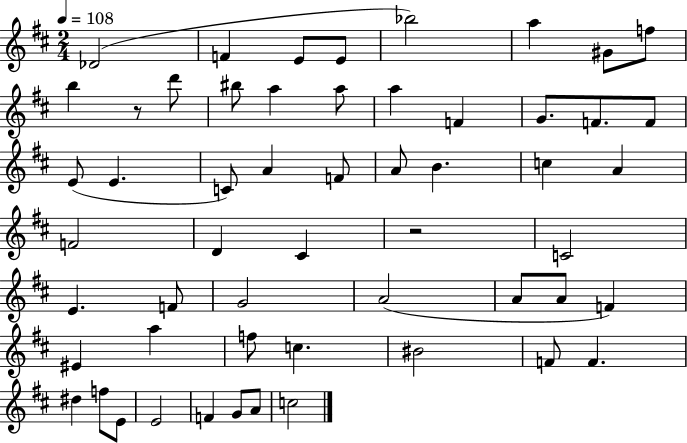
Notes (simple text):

Db4/h F4/q E4/e E4/e Bb5/h A5/q G#4/e F5/e B5/q R/e D6/e B#5/e A5/q A5/e A5/q F4/q G4/e. F4/e. F4/e E4/e E4/q. C4/e A4/q F4/e A4/e B4/q. C5/q A4/q F4/h D4/q C#4/q R/h C4/h E4/q. F4/e G4/h A4/h A4/e A4/e F4/q E#4/q A5/q F5/e C5/q. B#4/h F4/e F4/q. D#5/q F5/e E4/e E4/h F4/q G4/e A4/e C5/h